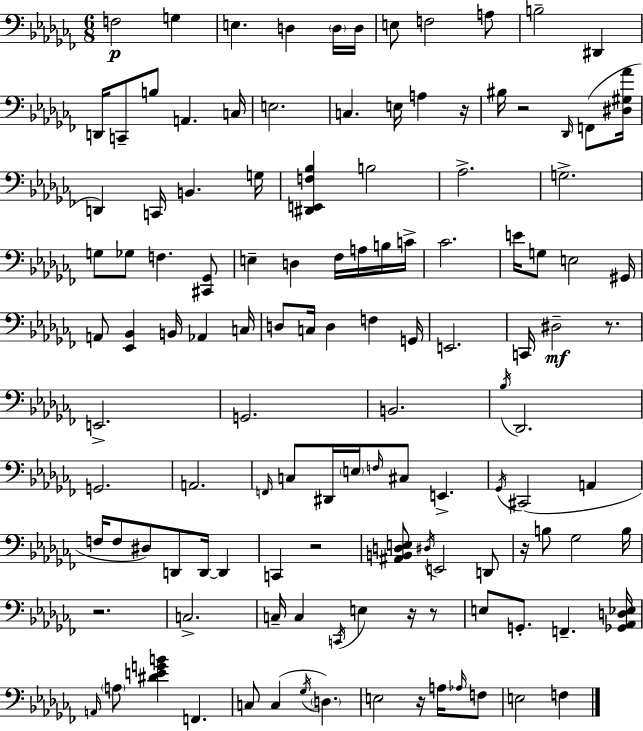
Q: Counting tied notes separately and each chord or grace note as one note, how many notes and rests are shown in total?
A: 123